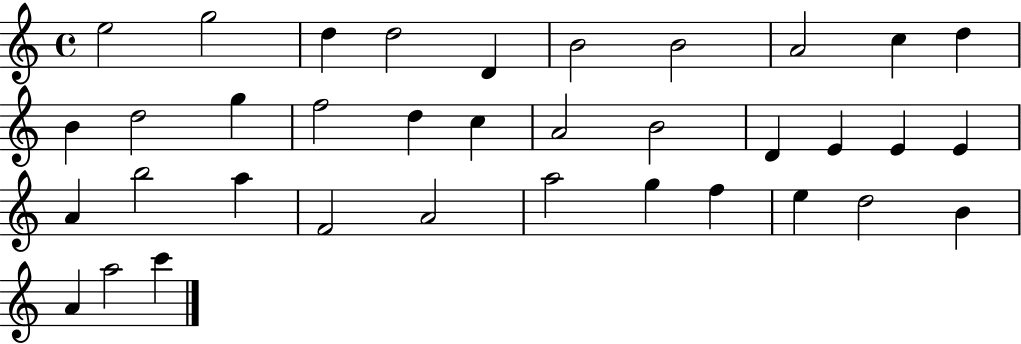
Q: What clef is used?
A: treble